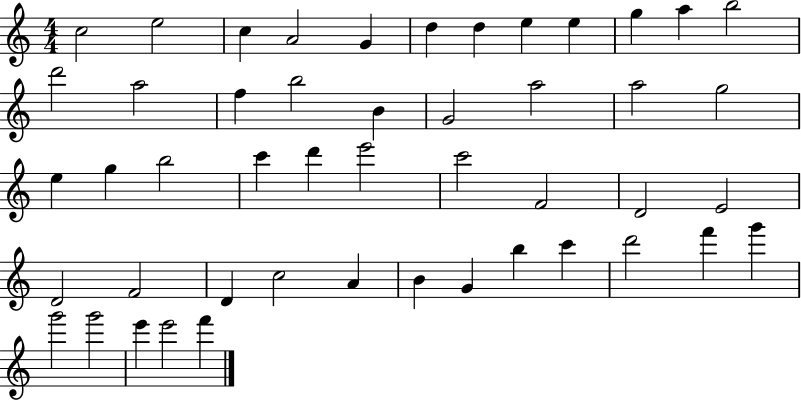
{
  \clef treble
  \numericTimeSignature
  \time 4/4
  \key c \major
  c''2 e''2 | c''4 a'2 g'4 | d''4 d''4 e''4 e''4 | g''4 a''4 b''2 | \break d'''2 a''2 | f''4 b''2 b'4 | g'2 a''2 | a''2 g''2 | \break e''4 g''4 b''2 | c'''4 d'''4 e'''2 | c'''2 f'2 | d'2 e'2 | \break d'2 f'2 | d'4 c''2 a'4 | b'4 g'4 b''4 c'''4 | d'''2 f'''4 g'''4 | \break g'''2 g'''2 | e'''4 e'''2 f'''4 | \bar "|."
}